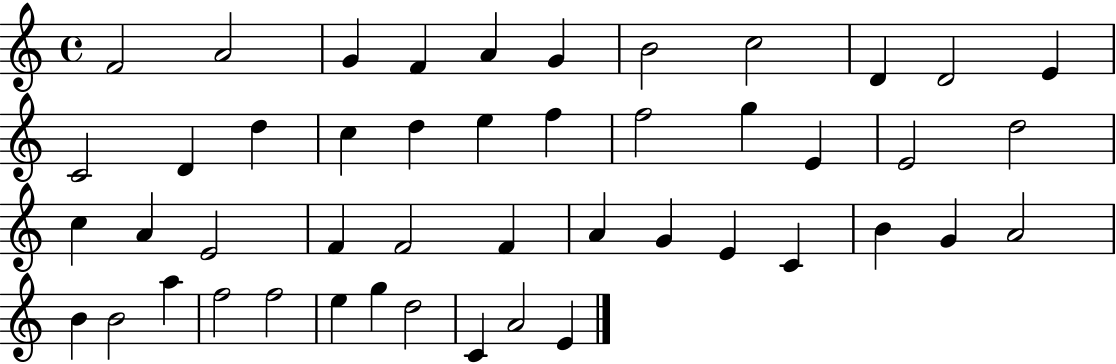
{
  \clef treble
  \time 4/4
  \defaultTimeSignature
  \key c \major
  f'2 a'2 | g'4 f'4 a'4 g'4 | b'2 c''2 | d'4 d'2 e'4 | \break c'2 d'4 d''4 | c''4 d''4 e''4 f''4 | f''2 g''4 e'4 | e'2 d''2 | \break c''4 a'4 e'2 | f'4 f'2 f'4 | a'4 g'4 e'4 c'4 | b'4 g'4 a'2 | \break b'4 b'2 a''4 | f''2 f''2 | e''4 g''4 d''2 | c'4 a'2 e'4 | \break \bar "|."
}